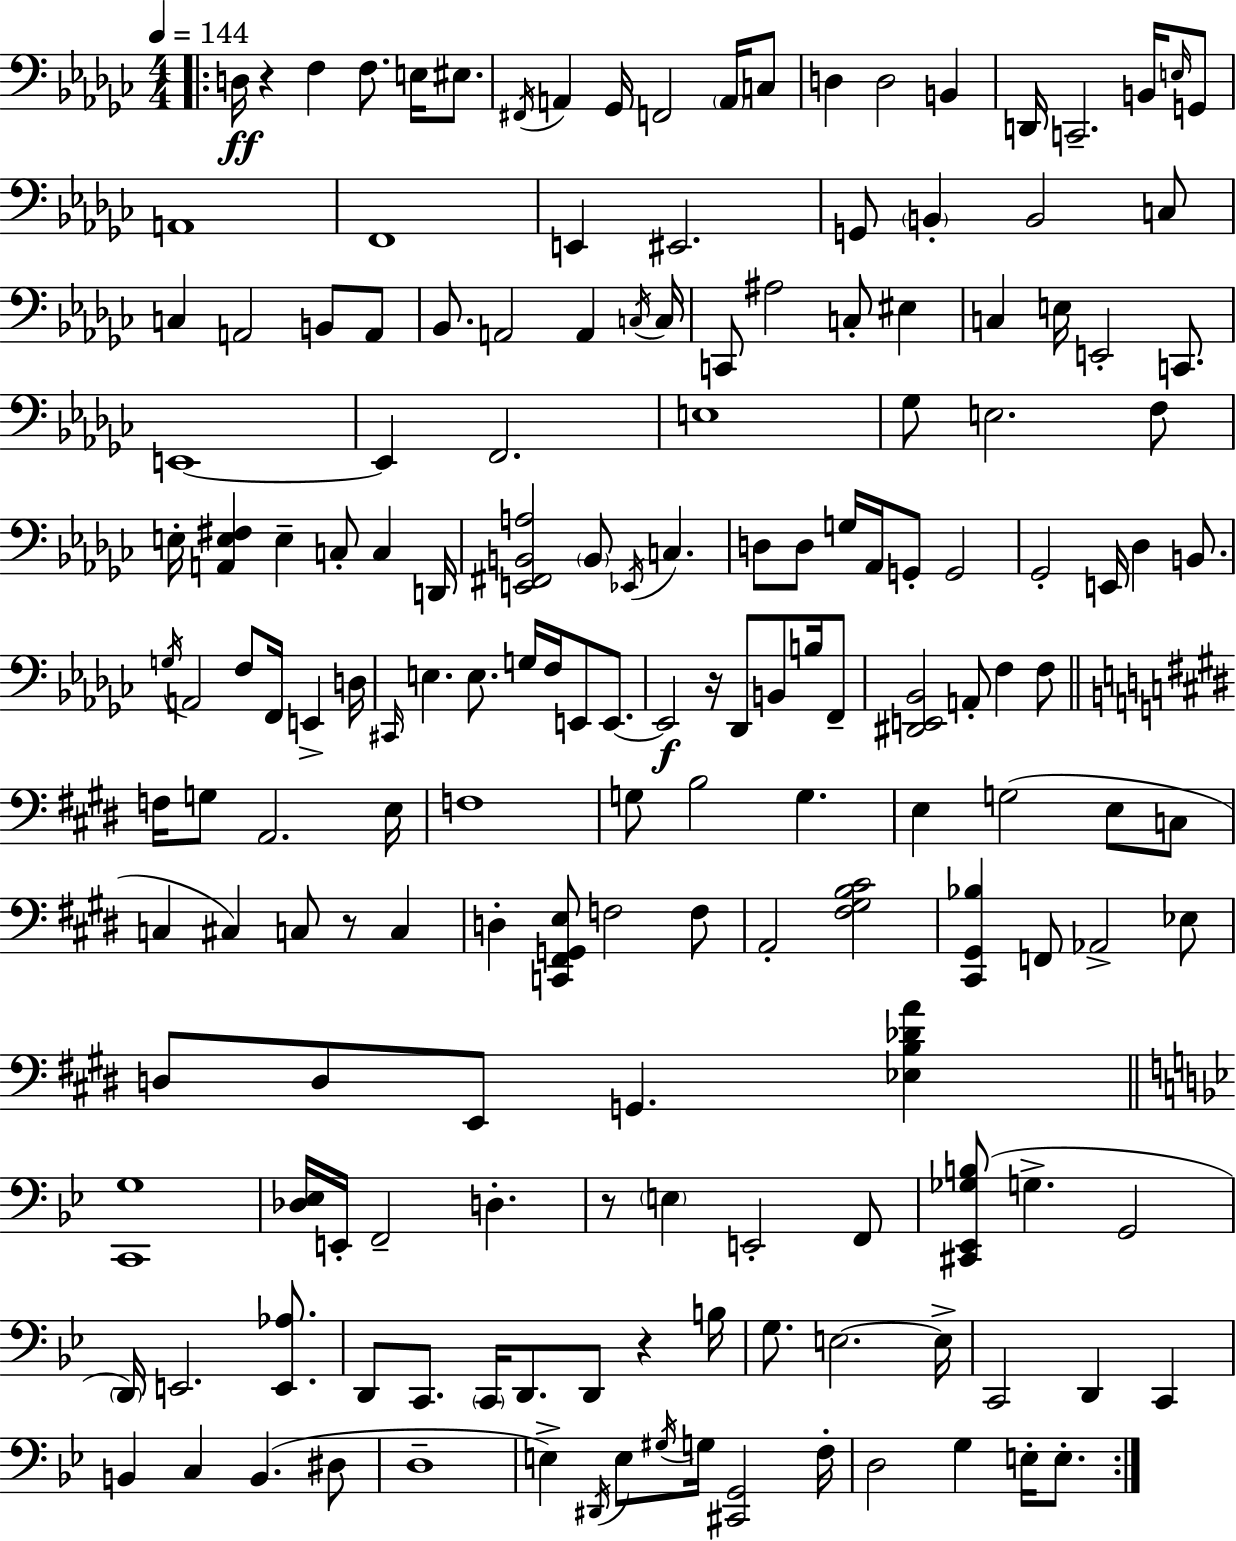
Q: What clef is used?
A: bass